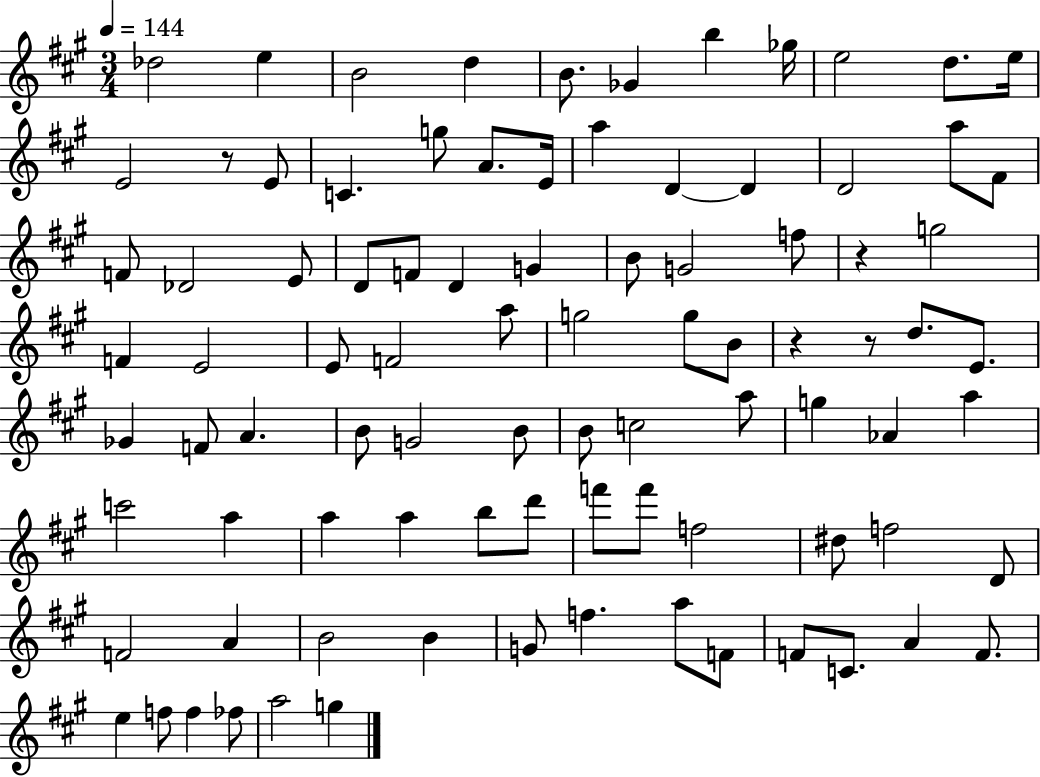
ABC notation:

X:1
T:
M:3/4
L:1/8
Q:1/4=144
K:A
_d4 e2 | B4 d2 | B3/2 _G2 b2 _g/2 | e4 d3/2 e/2 |
E4 z E | =C3 =g A3/2 E/2 | a2 D2- D2 | D4 a F |
=F _D4 E | D =F D2 =G2 | B =G4 =f | z2 =g4 |
=F2 E4 | E =F4 a | =g4 =g B | z2 z d3/2 E3/2 |
_G2 =F A3 | B =G4 B | B =c4 a | =g2 _A2 =a2 |
=c'4 a2 | a2 a2 b d' | =f' =f' =f4 | ^d =f4 =D |
=F4 A2 | B4 B2 | =G =f3 a =F | =F =C3/2 A2 =F3/2 |
e2 =f =f2 _f | a4 =g2 |]